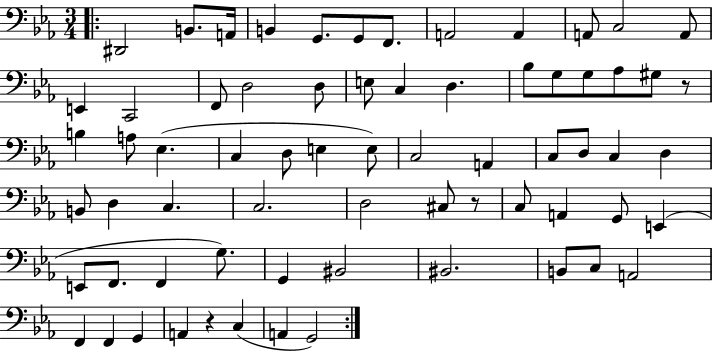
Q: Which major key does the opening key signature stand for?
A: Eb major